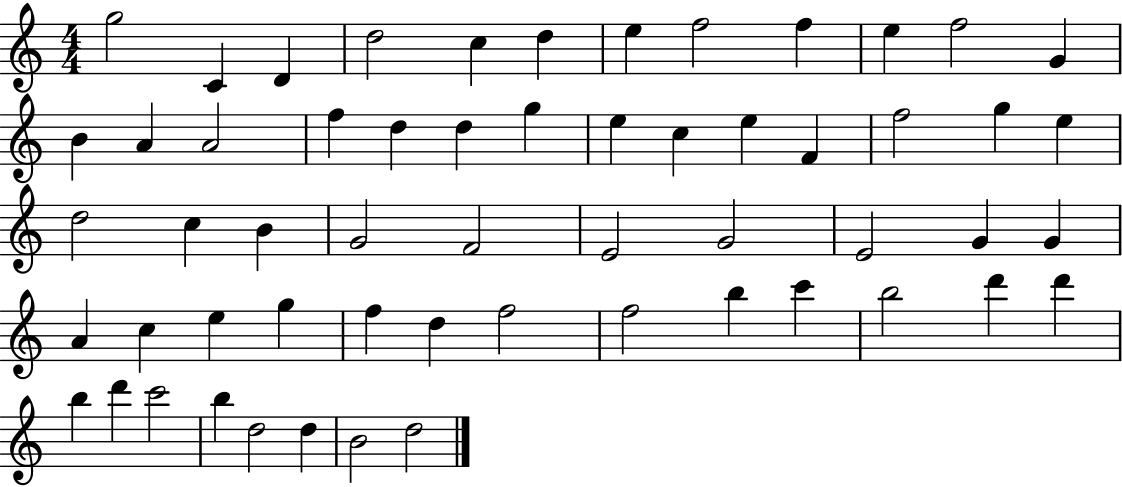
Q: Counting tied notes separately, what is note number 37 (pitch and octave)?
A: A4